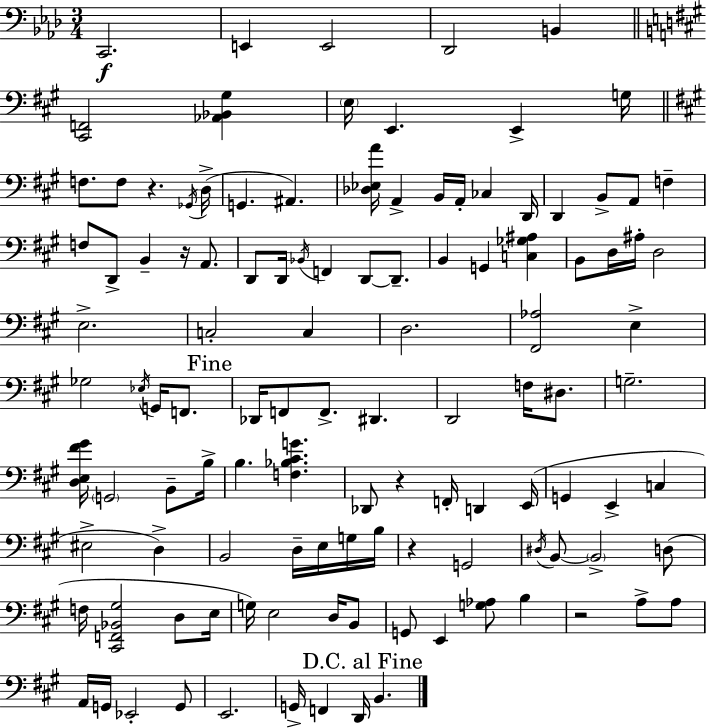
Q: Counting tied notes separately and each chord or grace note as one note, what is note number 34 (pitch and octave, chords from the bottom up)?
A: Bb2